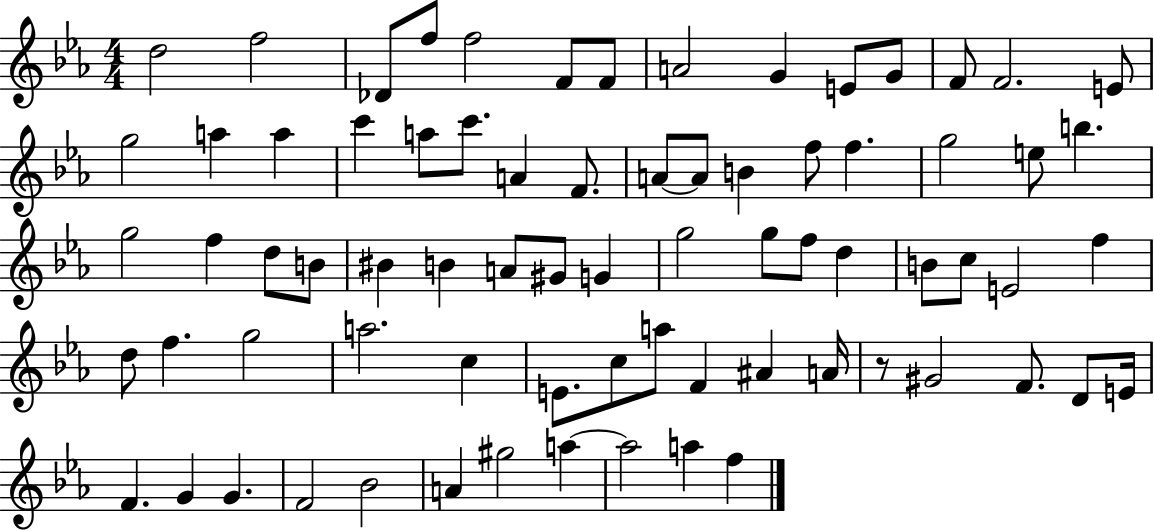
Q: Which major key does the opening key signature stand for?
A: Eb major